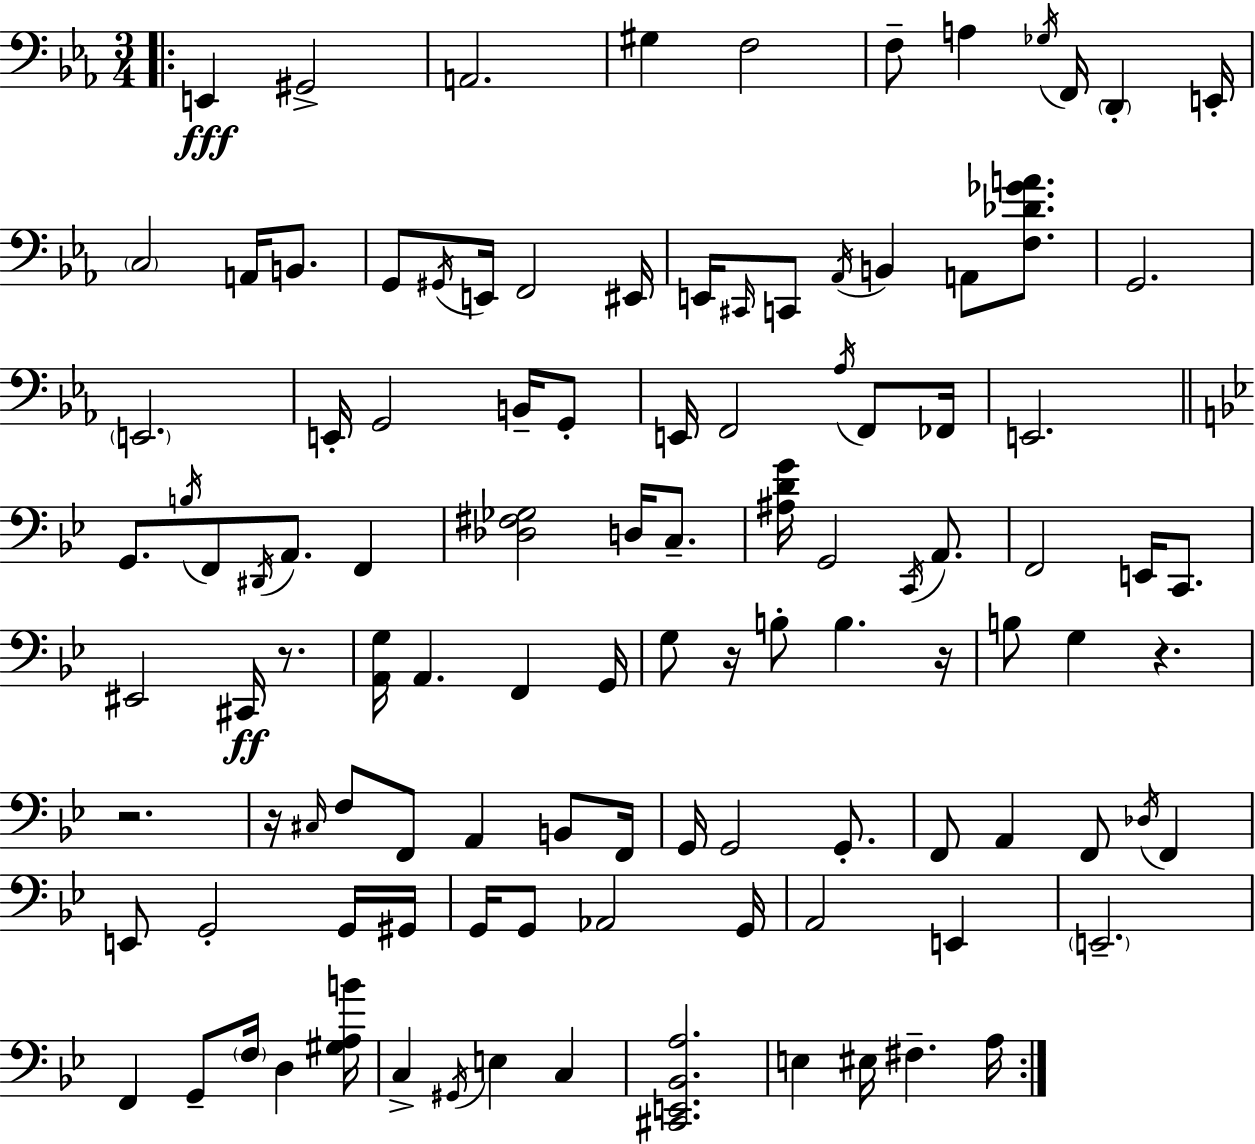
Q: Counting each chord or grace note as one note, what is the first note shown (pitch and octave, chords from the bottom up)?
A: E2